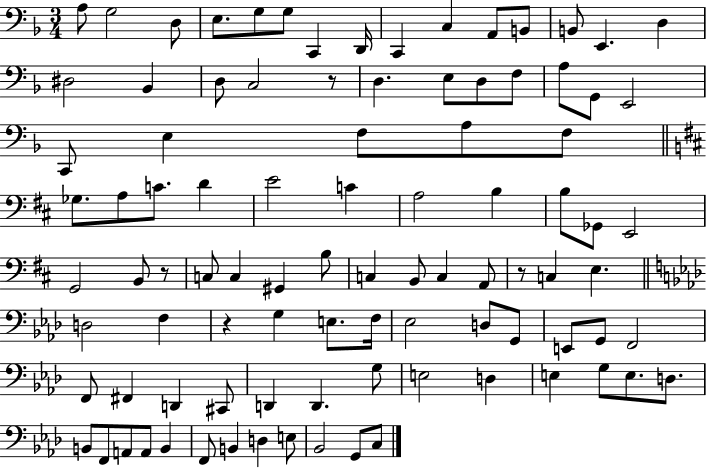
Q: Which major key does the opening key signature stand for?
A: F major